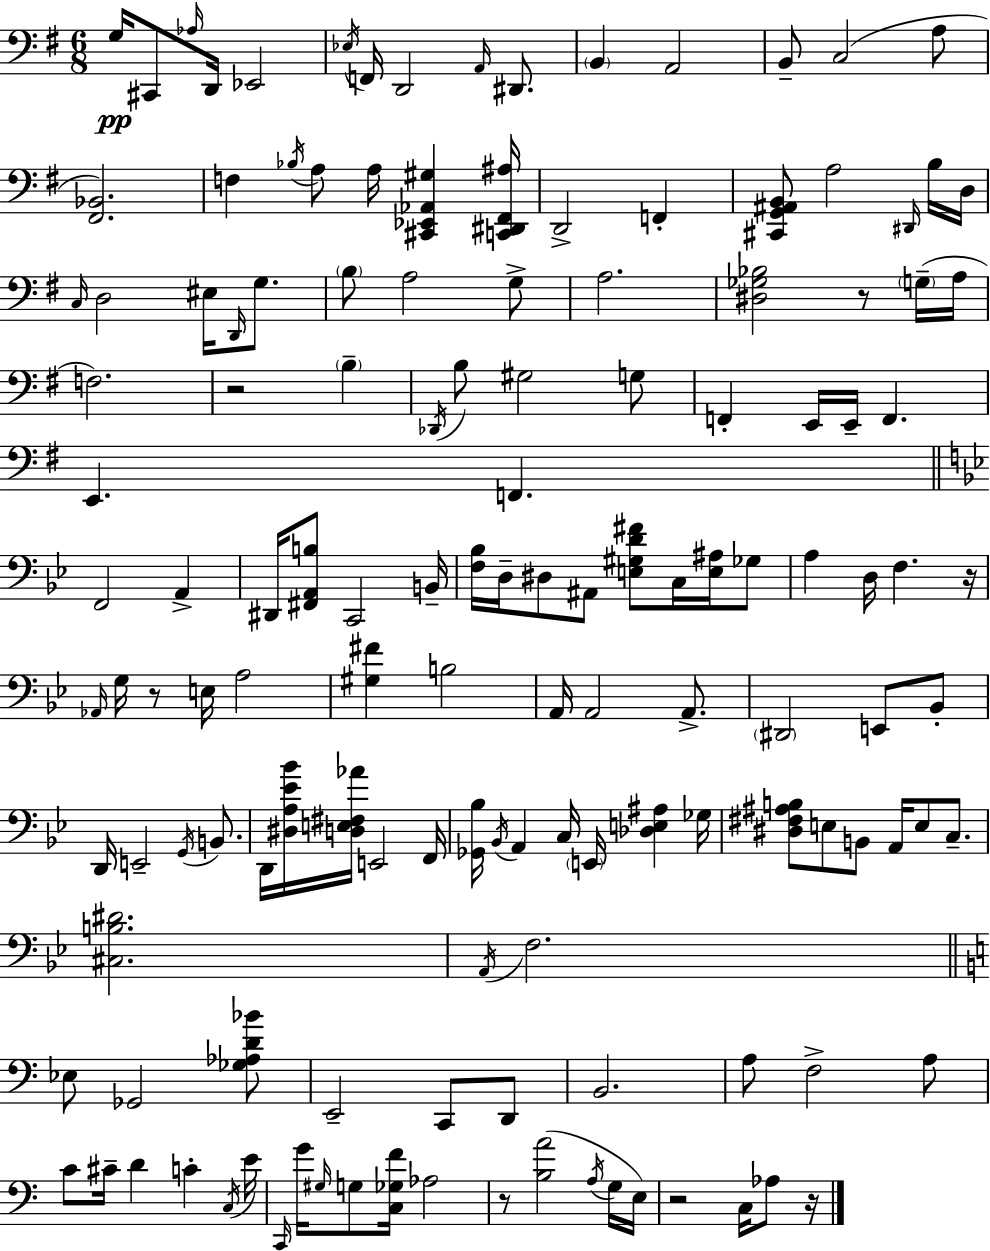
G3/s C#2/e {Ab3/s} D2/s Eb2/h {Eb3/s} F2/s D2/h {A2/s} D#2/e. B2/q A2/h B2/e C3/h A3/e [F#2,Bb2]/h. F3/q {Bb3/s} A3/e A3/s [C#2,Eb2,Ab2,G#3]/q [C2,D#2,F#2,A#3]/s D2/h F2/q [C#2,G2,A#2,B2]/e A3/h {D#2/s} B3/s D3/s {C3/s} D3/h E#3/s {D2/s} G3/e. B3/e A3/h G3/e A3/h. [D#3,Gb3,Bb3]/h R/e G3/s A3/s F3/h. R/h B3/q {Db2/s} B3/e G#3/h G3/e F2/q E2/s E2/s F2/q. E2/q. F2/q. F2/h A2/q D#2/s [F#2,A2,B3]/e C2/h B2/s [F3,Bb3]/s D3/s D#3/e A#2/e [E3,G#3,D4,F#4]/e C3/s [E3,A#3]/s Gb3/e A3/q D3/s F3/q. R/s {Ab2/s} G3/s R/e E3/s A3/h [G#3,F#4]/q B3/h A2/s A2/h A2/e. D#2/h E2/e Bb2/e D2/s E2/h {G2/s} B2/e. D2/s [D#3,A3,Eb4,Bb4]/s [D3,E3,F#3,Ab4]/s E2/h F2/s [Gb2,Bb3]/s {Bb2/s} A2/q C3/s E2/s [Db3,E3,A#3]/q Gb3/s [D#3,F#3,A#3,B3]/e E3/e B2/e A2/s E3/e C3/e. [C#3,B3,D#4]/h. {A2/s} F3/h. Eb3/e Gb2/h [Gb3,Ab3,D4,Bb4]/e E2/h C2/e D2/e B2/h. A3/e F3/h A3/e C4/e C#4/s D4/q C4/q {C3/s} E4/s {C2/s} G4/s {G#3/s} G3/e [C3,Gb3,F4]/s Ab3/h R/e [B3,A4]/h {A3/s} G3/s E3/s R/h C3/s Ab3/e R/s